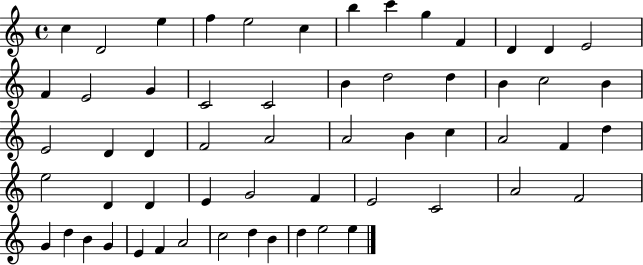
{
  \clef treble
  \time 4/4
  \defaultTimeSignature
  \key c \major
  c''4 d'2 e''4 | f''4 e''2 c''4 | b''4 c'''4 g''4 f'4 | d'4 d'4 e'2 | \break f'4 e'2 g'4 | c'2 c'2 | b'4 d''2 d''4 | b'4 c''2 b'4 | \break e'2 d'4 d'4 | f'2 a'2 | a'2 b'4 c''4 | a'2 f'4 d''4 | \break e''2 d'4 d'4 | e'4 g'2 f'4 | e'2 c'2 | a'2 f'2 | \break g'4 d''4 b'4 g'4 | e'4 f'4 a'2 | c''2 d''4 b'4 | d''4 e''2 e''4 | \break \bar "|."
}